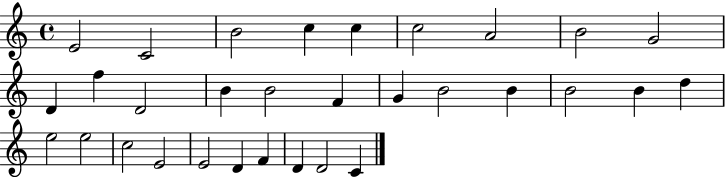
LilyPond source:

{
  \clef treble
  \time 4/4
  \defaultTimeSignature
  \key c \major
  e'2 c'2 | b'2 c''4 c''4 | c''2 a'2 | b'2 g'2 | \break d'4 f''4 d'2 | b'4 b'2 f'4 | g'4 b'2 b'4 | b'2 b'4 d''4 | \break e''2 e''2 | c''2 e'2 | e'2 d'4 f'4 | d'4 d'2 c'4 | \break \bar "|."
}